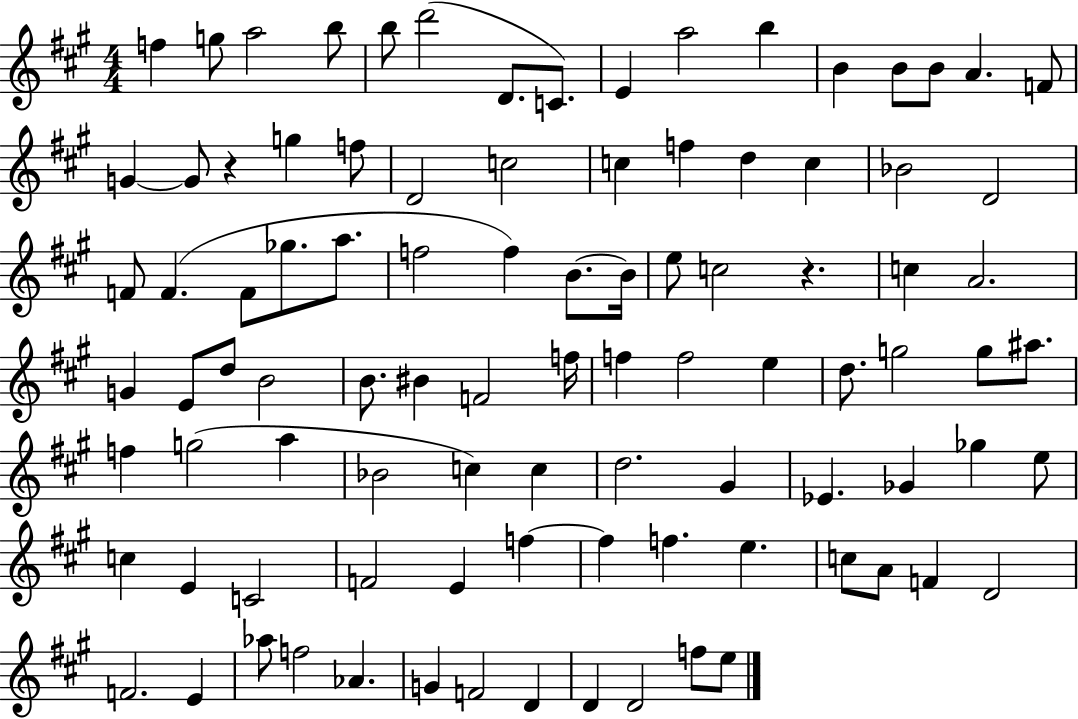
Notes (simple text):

F5/q G5/e A5/h B5/e B5/e D6/h D4/e. C4/e. E4/q A5/h B5/q B4/q B4/e B4/e A4/q. F4/e G4/q G4/e R/q G5/q F5/e D4/h C5/h C5/q F5/q D5/q C5/q Bb4/h D4/h F4/e F4/q. F4/e Gb5/e. A5/e. F5/h F5/q B4/e. B4/s E5/e C5/h R/q. C5/q A4/h. G4/q E4/e D5/e B4/h B4/e. B#4/q F4/h F5/s F5/q F5/h E5/q D5/e. G5/h G5/e A#5/e. F5/q G5/h A5/q Bb4/h C5/q C5/q D5/h. G#4/q Eb4/q. Gb4/q Gb5/q E5/e C5/q E4/q C4/h F4/h E4/q F5/q F5/q F5/q. E5/q. C5/e A4/e F4/q D4/h F4/h. E4/q Ab5/e F5/h Ab4/q. G4/q F4/h D4/q D4/q D4/h F5/e E5/e